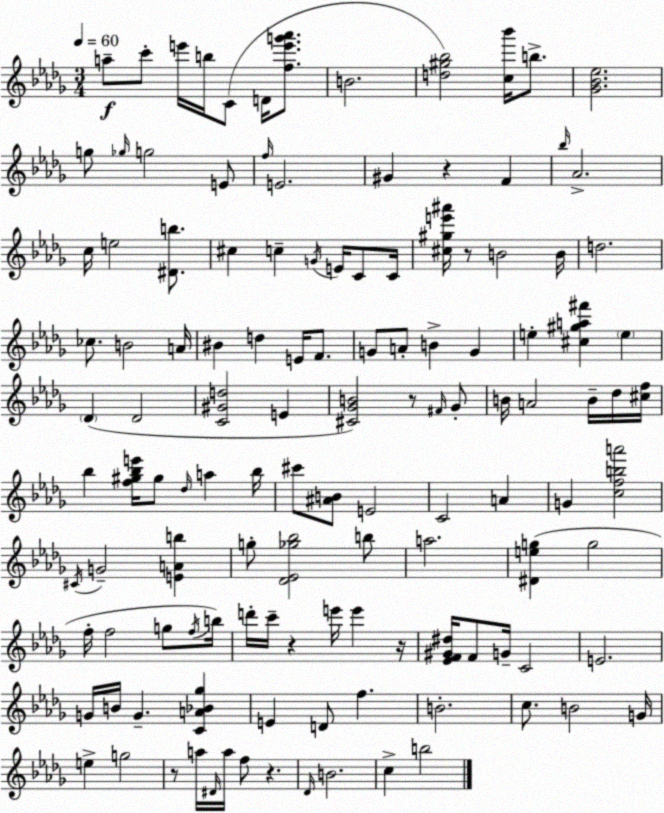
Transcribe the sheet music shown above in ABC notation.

X:1
T:
M:3/4
L:1/8
Q:1/4=60
K:Bbm
!f!!tenuto!=a .c' =e'/2 =b/2 (C =D/2 [f=e'=g'_a']3/2 | =B6 | [=d^gb]4) [cb']/2 !accent!=b3/2 | [GBe]6 |
=g {_g/2} =g4 =E | {f/2} =E6 | ^G2 z2 F2 | {b/2} !accent!A6 |
c/2 =e4 [^D=b]3/2 | ^c2 !tenuto!=c2 {/=G/2} =E/2 =C =C/2 | [^c^g=e'^a']/2 z =B4 =B/2 | =d6 |
_c3/2 =B4 =A/2 | ^B2 =d2 =E/2 F3/2 | =G .=A !accent!=B2 =G2 | .=e2 [^c^g=a^f']2 =e2 |
(D2 D4 | [C^G=d]4 =E2 | [^CG=B]4) z {^F/2} .G | =B/2 =A4 !tenuto!=B/2 d/2 [^cf]/2 |
b2 [f^gb=e']/2 ^g {d/2} =a2 b/2 | ^c' [^A=B] =E4 | C4 =A2 | =G2 [cf=b=a']4 |
{/^C/2} !tenuto!=G4 [=E=A=b]2 | .=g [DE_gb]4 =b | =a6 | ([^D=e=g]2 =g4 |
.f/2 f4 =g {/f/2} =b/2) | .=d'/2 !tenuto!c'/2 z2 =e'/2 =e'2 z/2 | [EF^G^d]/2 F !tenuto!=G/2 C4 | =E6 |
=G/2 =B/2 !tenuto!=G3 [C=A_B_g]2 | =E2 =D f3 | .=B6 | c3/2 =B4 =G/2 |
!accent!=e2 =g4 | z =a/2 {^D/2} =a/2 f z3 | {D/2} =B6 | !accent!c2 =b4 |]